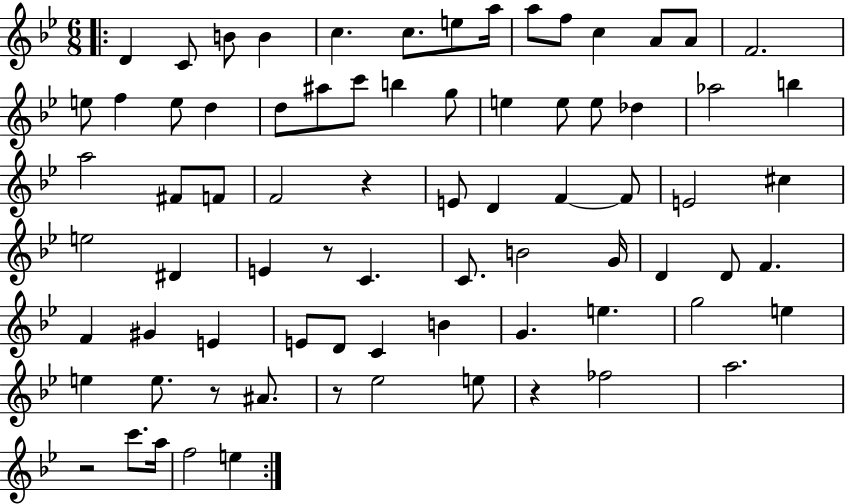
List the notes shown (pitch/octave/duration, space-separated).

D4/q C4/e B4/e B4/q C5/q. C5/e. E5/e A5/s A5/e F5/e C5/q A4/e A4/e F4/h. E5/e F5/q E5/e D5/q D5/e A#5/e C6/e B5/q G5/e E5/q E5/e E5/e Db5/q Ab5/h B5/q A5/h F#4/e F4/e F4/h R/q E4/e D4/q F4/q F4/e E4/h C#5/q E5/h D#4/q E4/q R/e C4/q. C4/e. B4/h G4/s D4/q D4/e F4/q. F4/q G#4/q E4/q E4/e D4/e C4/q B4/q G4/q. E5/q. G5/h E5/q E5/q E5/e. R/e A#4/e. R/e Eb5/h E5/e R/q Fb5/h A5/h. R/h C6/e. A5/s F5/h E5/q